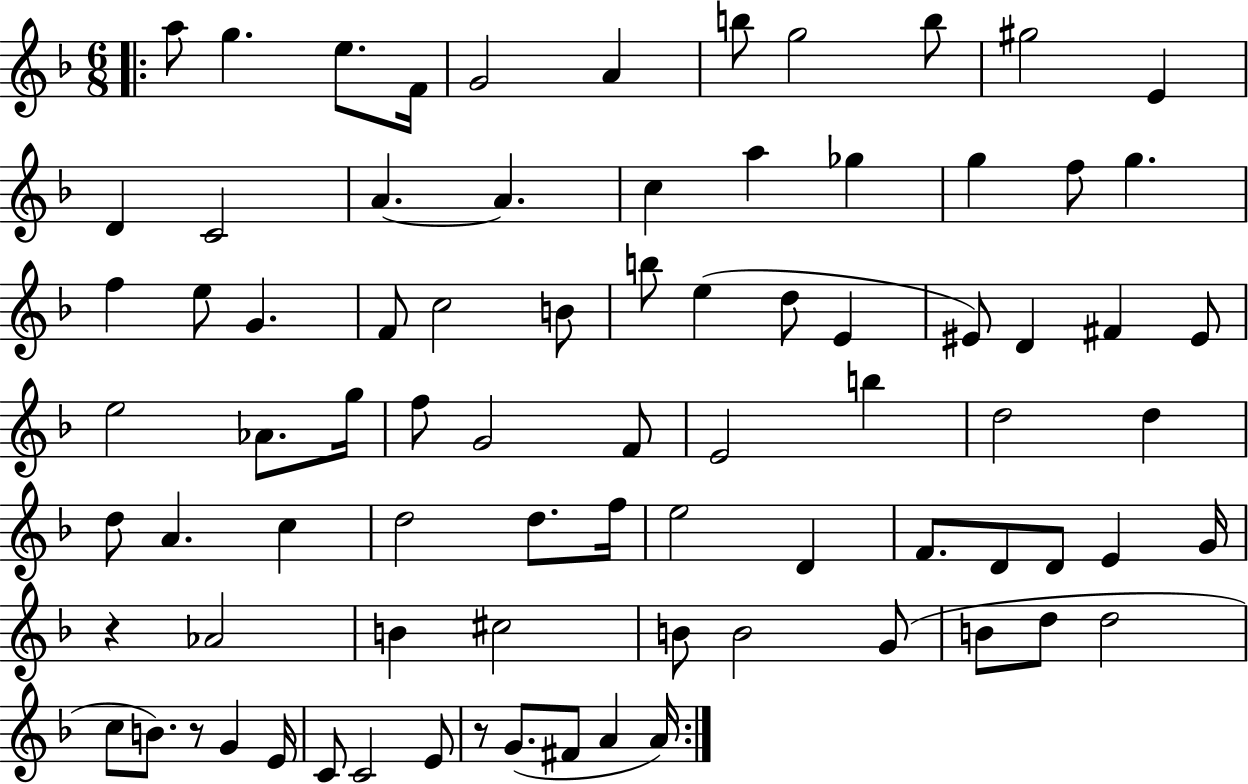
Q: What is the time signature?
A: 6/8